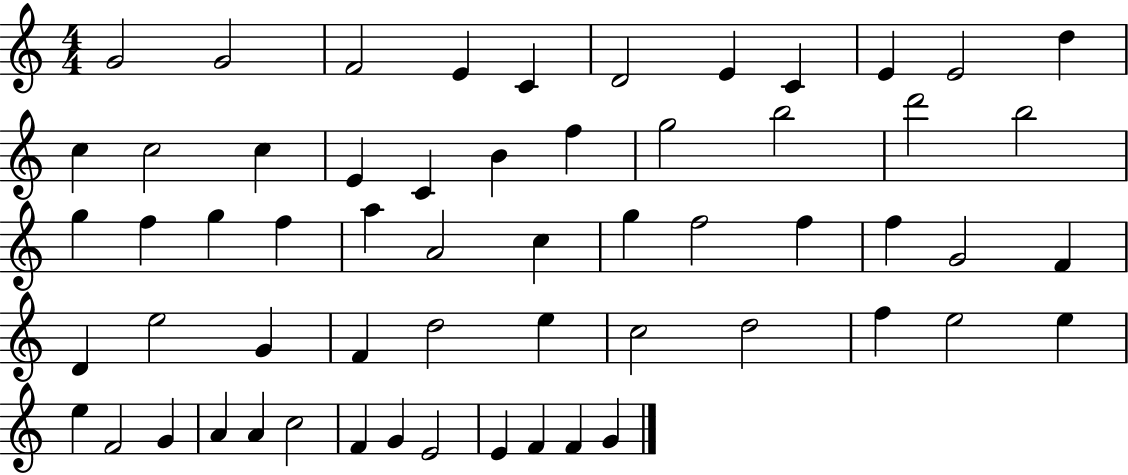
{
  \clef treble
  \numericTimeSignature
  \time 4/4
  \key c \major
  g'2 g'2 | f'2 e'4 c'4 | d'2 e'4 c'4 | e'4 e'2 d''4 | \break c''4 c''2 c''4 | e'4 c'4 b'4 f''4 | g''2 b''2 | d'''2 b''2 | \break g''4 f''4 g''4 f''4 | a''4 a'2 c''4 | g''4 f''2 f''4 | f''4 g'2 f'4 | \break d'4 e''2 g'4 | f'4 d''2 e''4 | c''2 d''2 | f''4 e''2 e''4 | \break e''4 f'2 g'4 | a'4 a'4 c''2 | f'4 g'4 e'2 | e'4 f'4 f'4 g'4 | \break \bar "|."
}